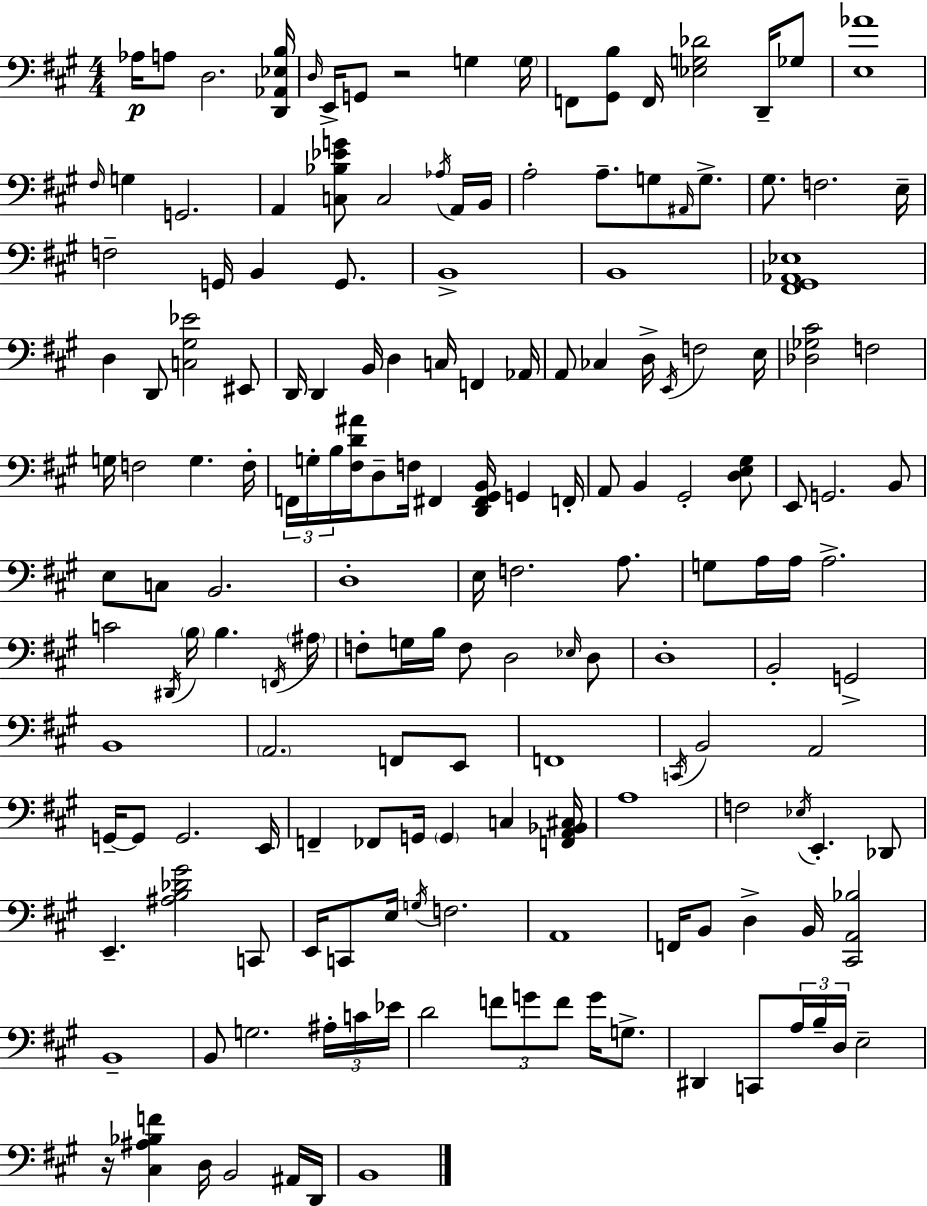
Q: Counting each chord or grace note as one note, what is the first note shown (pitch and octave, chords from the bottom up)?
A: Ab3